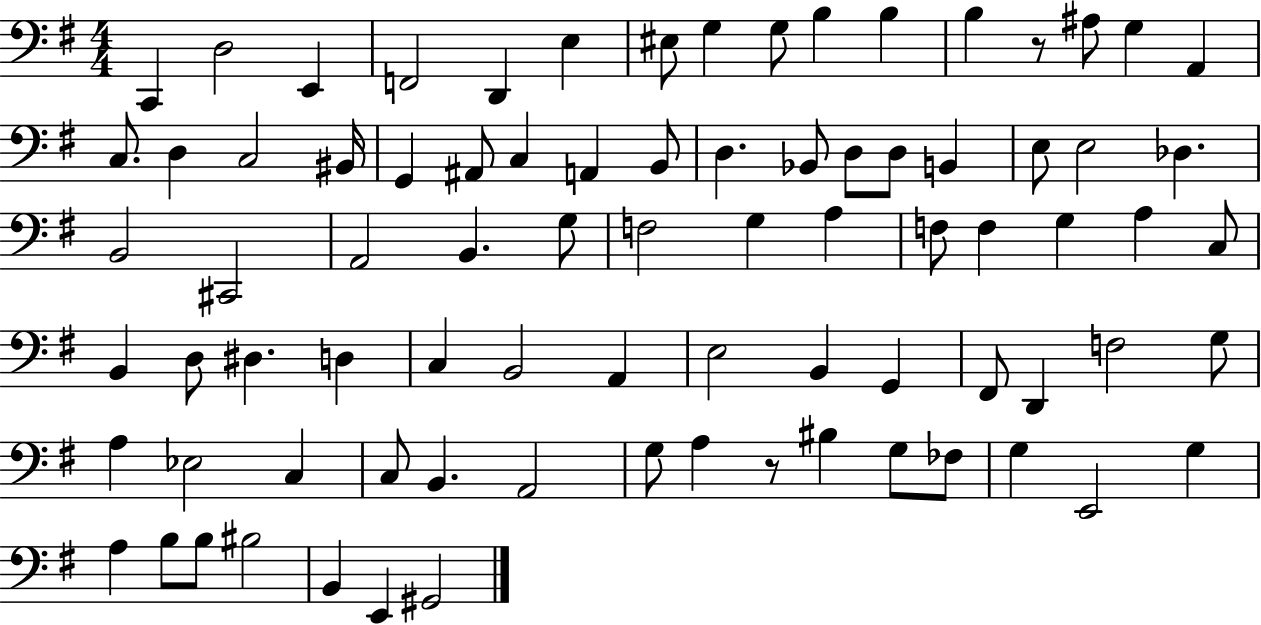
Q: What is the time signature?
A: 4/4